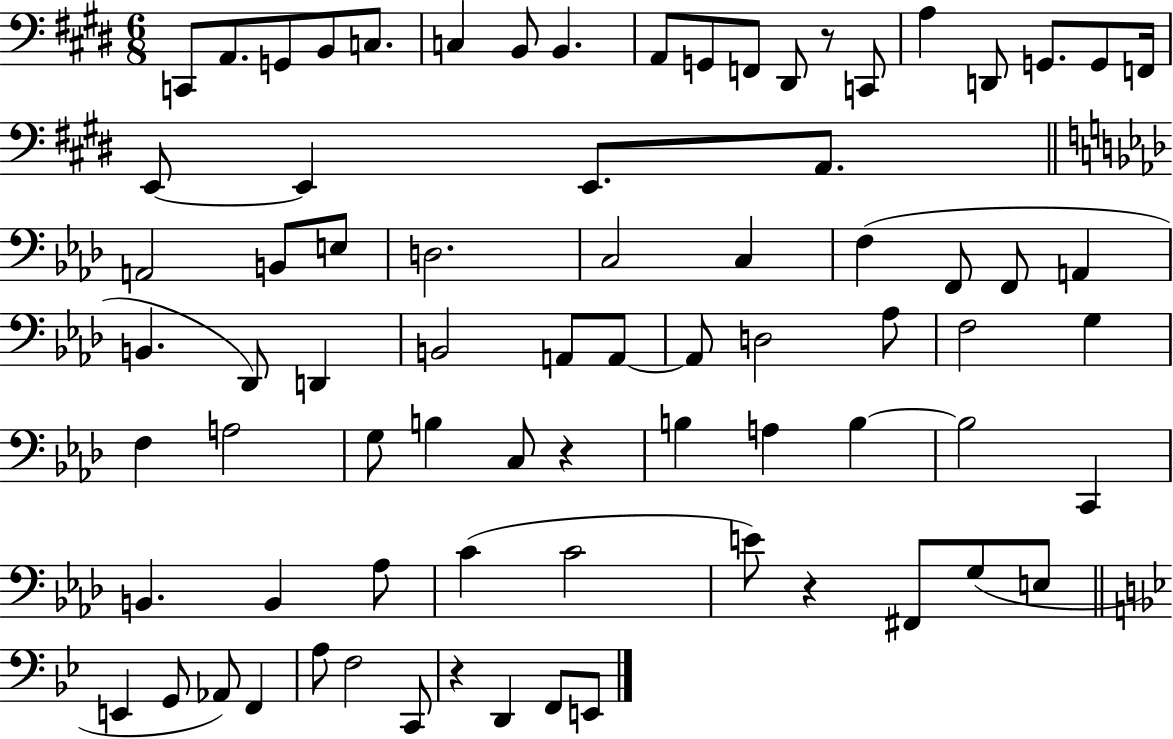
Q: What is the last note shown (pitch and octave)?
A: E2